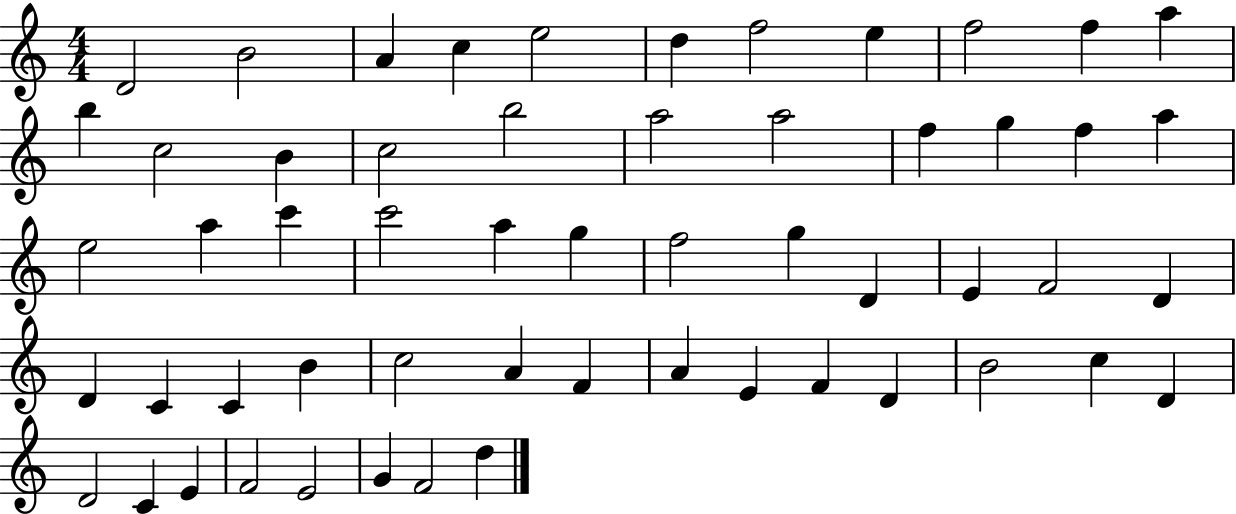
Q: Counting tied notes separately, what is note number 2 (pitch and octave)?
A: B4